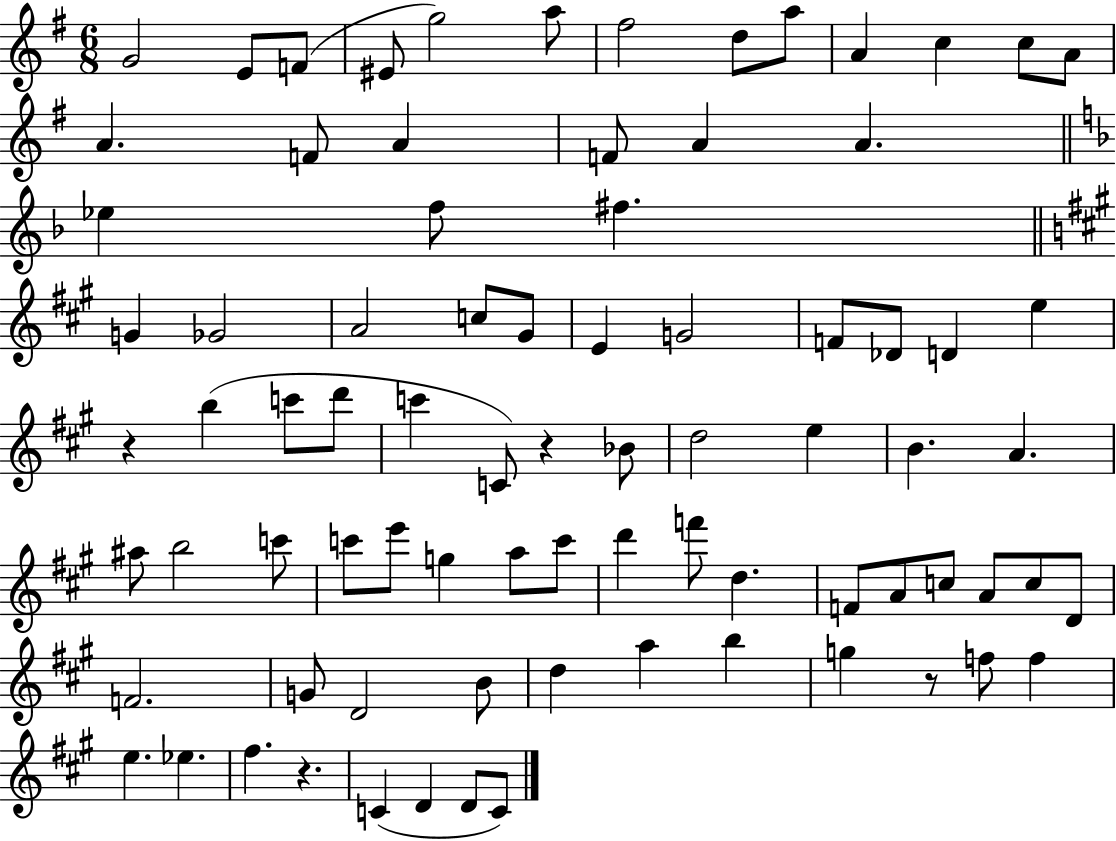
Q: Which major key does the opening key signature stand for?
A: G major